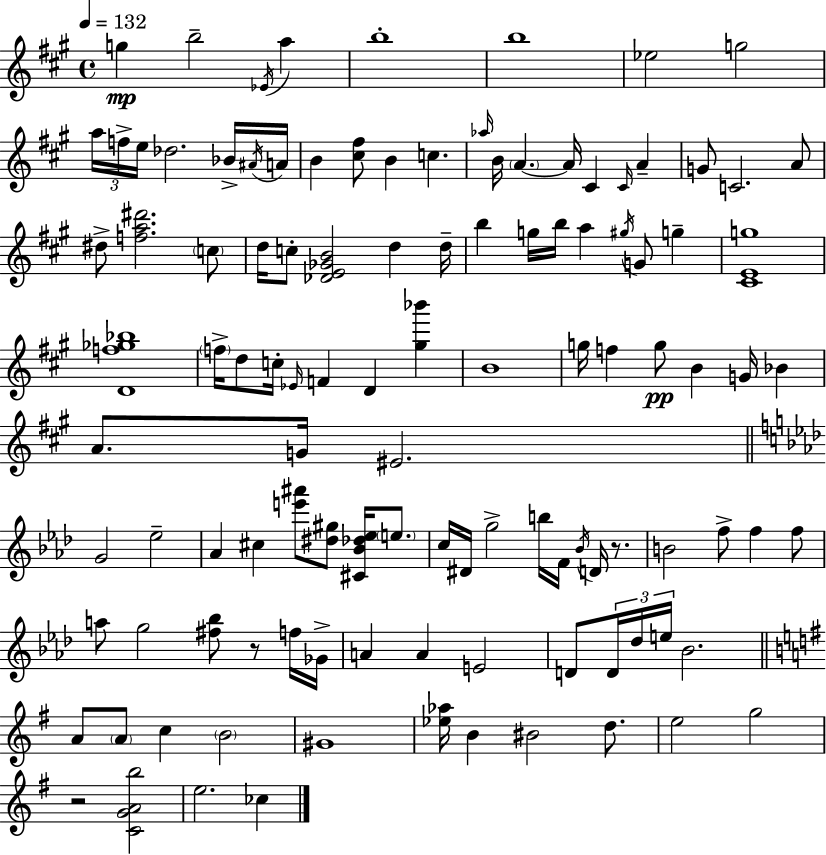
G5/q B5/h {Eb4/s} A5/q B5/w B5/w Eb5/h G5/h 3(A5/s F5/s E5/s) Db5/h. Bb4/s {A#4/s} A4/s B4/q [C#5,F#5]/e B4/q C5/q. {Ab5/s} B4/s A4/q. A4/s C#4/q {C#4/s} A4/q G4/e C4/h. A4/e D#5/e [F5,A5,D#6]/h. C5/e D5/s C5/e [Db4,E4,Gb4,B4]/h D5/q D5/s B5/q G5/s B5/s A5/q {G#5/s} G4/e G5/q [C#4,E4,G5]/w [D4,F5,Gb5,Bb5]/w F5/s D5/e C5/s {Eb4/s} F4/q D4/q [G#5,Bb6]/q B4/w G5/s F5/q G5/e B4/q G4/s Bb4/q A4/e. G4/s E#4/h. G4/h Eb5/h Ab4/q C#5/q [E6,A#6]/e [D#5,G#5]/e [C#4,Bb4,Db5,Eb5]/s E5/e. C5/s D#4/s G5/h B5/s F4/s {Bb4/s} D4/s R/e. B4/h F5/e F5/q F5/e A5/e G5/h [F#5,Bb5]/e R/e F5/s Gb4/s A4/q A4/q E4/h D4/e 3(D4/s Db5/s E5/s) Bb4/h. A4/e A4/e C5/q B4/h G#4/w [Eb5,Ab5]/s B4/q B#4/h D5/e. E5/h G5/h R/h [C4,G4,A4,B5]/h E5/h. Cb5/q